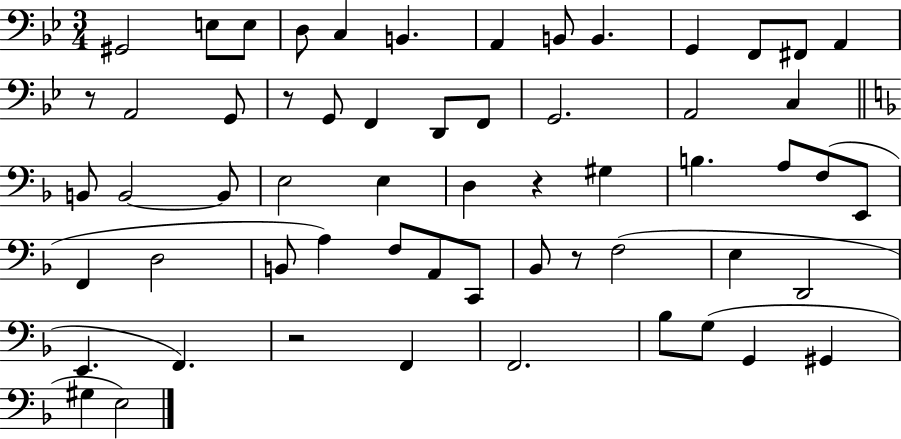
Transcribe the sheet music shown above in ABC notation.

X:1
T:
M:3/4
L:1/8
K:Bb clef=bass
^G,,4 =E, =E, | D, C,2 =B,,3 | A,,2 =B,, =B,,3 | G,,2 F,, ^F,, A,,2 |
z A,,4 G,, | z G,, F,,2 D,, F,, | G,,6 | A,,4 C,2 ||
K:F clef=bass
=B,, =B,,4- =B,, | E,4 E,2 | D,2 z2 ^G,2 | =B,3 A, (F, E,, |
F,,2 D,4 | =B,, A,2) F, A,, C,, | B,, z (F,4 | E,2 D,,4 |
E,,3 F,,3) | z4 F,,2 | F,,6 | B, (G, G,,2 ^G,,2 |
^G,2 E,4) |]